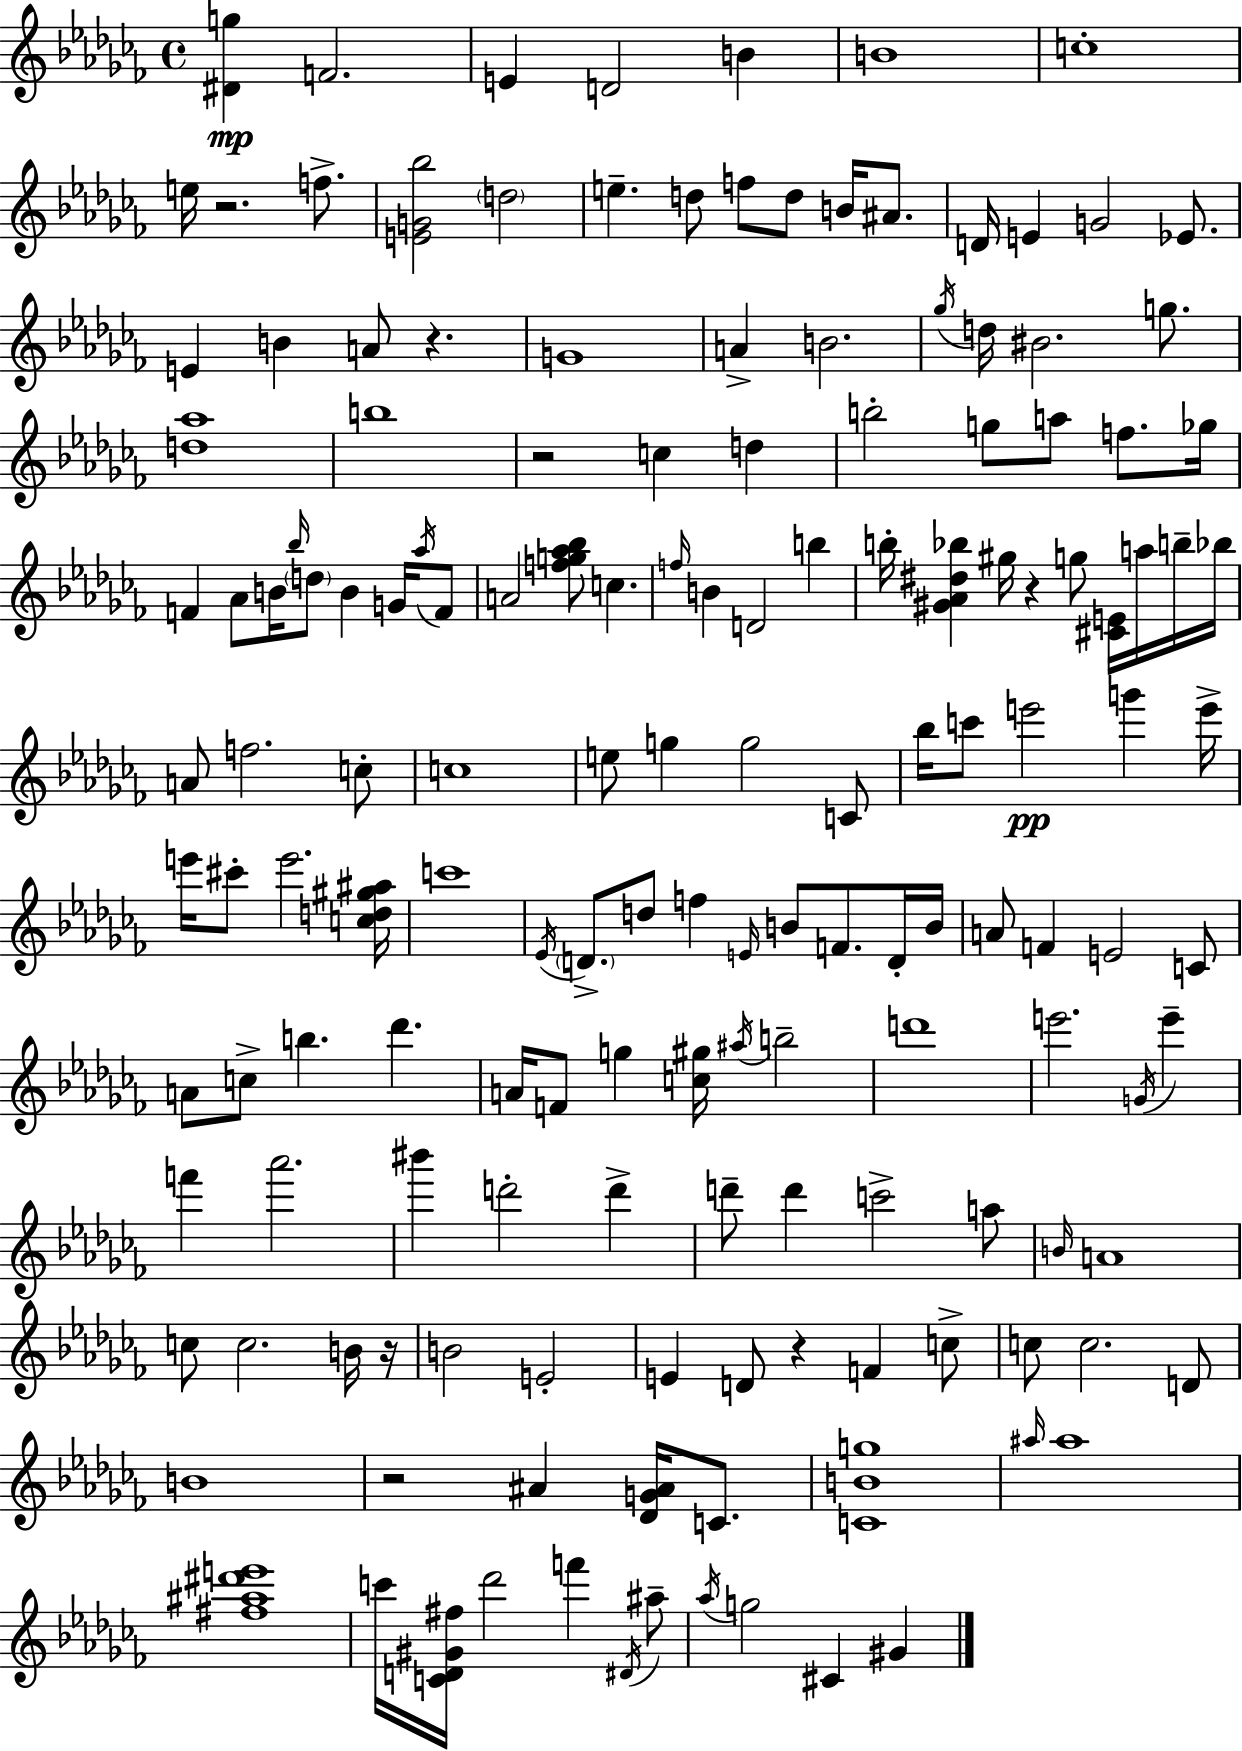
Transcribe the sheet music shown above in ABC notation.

X:1
T:
M:C
L:1/8
K:Abm
!mp![^D=g]2 =F6 | =E2 =D4 =B2 | =B8 | .=c8 |
=e/2 z6 !accent!=f3/2 | [=E=Gb]4 =d4 | !tenuto!=e3 =d =f =d =B/2 ^A3/2 | =D/2 =E2 =G4 _E3/2 |
=E2 =B2 =A z3 | =G8 | !accent!=A2 =B6 | {/g/2} =d/2 ^B6 =g3/2 |
[=da]8 | =b8 | z4 =c2 =d2 | .=b4 =g =a =f3/2 _g/2 |
=F2 A =B/2 {_b/2} =d =B2 =G/2 {/a/2} =F | =A4 [=f=g_ab] =c3 | {=f/2} =B2 =D4 =b2 | .=b/2 [^GA^d_b]2 ^g/2 z2 =g [^C=E]/2 =a/2 !tenuto!=b/2 _b/2 |
=A =f6 .=c | =c8 | =e =g2 =g4 =C | b/2 =c' !pp!=e'4 =g'2 !accent!=e'/2 |
=e'/2 .^c' =e'6 [=c=d^g^a]/2 | =c'8 | {/E/2} !accent!=D3/2 =d =f2 {=E/2} =B =F3/2 .=D/2 =B/2 | =A =F2 =E4 =C |
=A !accent!=c =b3 d'3 | =A/2 =F =g2 [=c^g]/2 {/^a/2} !tenuto!=b4 | =d'8 | =e'6 {/=G/2} !tenuto!=e'2 |
=f'2 a'6 | ^b'2 .=d'4 !accent!=d'2 | !tenuto!=d' =d'2 !accent!=c'4 =a | {=B/2} =A8 |
=c =c6 =B/2 z/2 | =B4 .=E4 | =E2 =D z2 =F2 !accent!=c | =c =c6 =D |
=B8 | z4 ^A2 [D=G^A]/2 =C3/2 | [=C=B=g]8 | {^a/2} ^a8 |
[^f^a^d'=e']8 | =c'/2 [=C=D^G^f]/2 _d'4 =f'2 {/^D/2} !tenuto!^a | {/a/2} =g4 ^C2 ^G2 |]